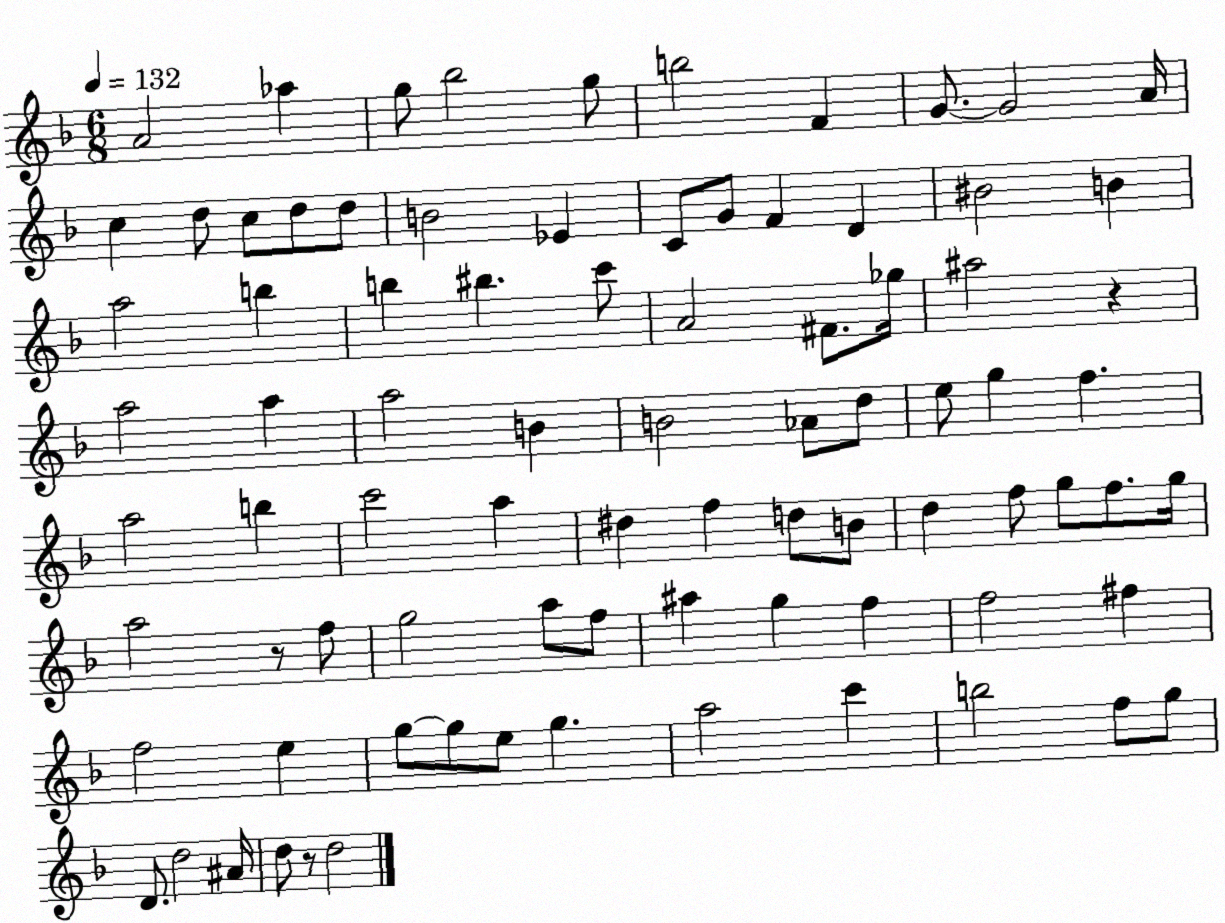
X:1
T:
M:6/8
L:1/8
Q:1/4=132
K:F
A4 _a2 | g b4 g | =b4 F2 | G3/2- G4 A/2 |
c2 d c d d | =B4 _E2 | C G F2 D2 | ^B4 =B2 |
a4 =b2 | =b2 ^b3 c' | A4 ^F3/2 _g/2 | ^a4 z2 |
a4 a2 | a4 =B2 | =B4 _A d | e g2 f3 |
a4 =b2 | c'4 a2 | ^d2 f2 =d =B | d2 f g f3/2 g/2 |
a4 z f | g4 a f | ^a2 g2 f2 | f4 ^f2 |
f4 e2 | g- g e g3 | a4 c'2 | =b4 f g |
D3/2 d4 ^A/2 | d z d4 |]